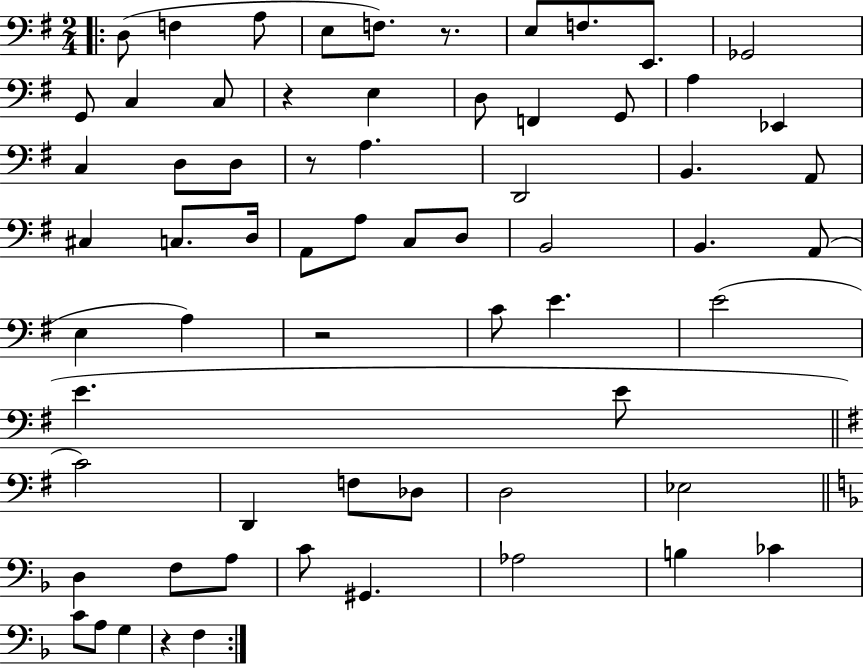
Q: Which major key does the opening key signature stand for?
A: G major